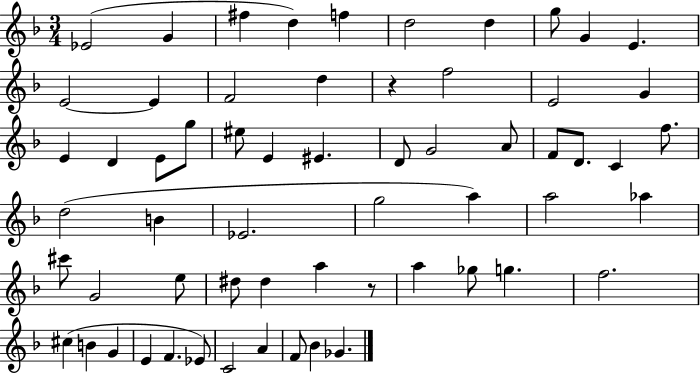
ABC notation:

X:1
T:
M:3/4
L:1/8
K:F
(_E4 G2 | ^f2 d2) =f2 | d4 d2 | g G2 E3 |
E4- E2 | F4 d2 | z2 f4 | E4 G2 |
E2 D2 E g | ^e =E2 ^E3 | D G4 A | F D3/2 C2 f3/2 |
(d4 =B2 | _E6 | g4 a2) | a4 _a2 |
^c' G4 e | ^d ^d2 a2 z | a2 _g =g3 | f6 |
(^c2 =B2 G2 | E2 F3 _E) | C4 A2 | F B2 _G3 |]